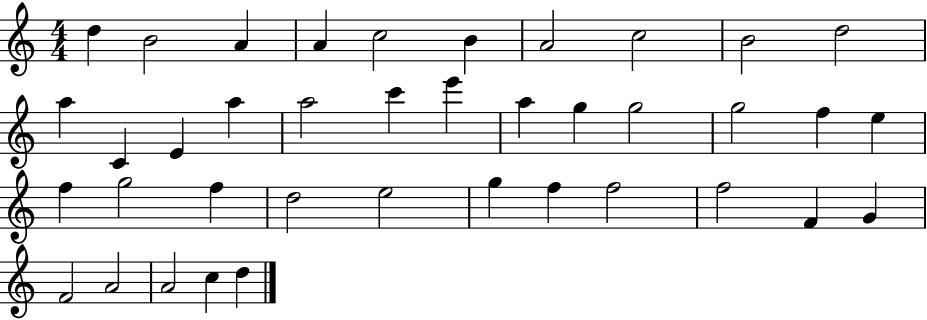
{
  \clef treble
  \numericTimeSignature
  \time 4/4
  \key c \major
  d''4 b'2 a'4 | a'4 c''2 b'4 | a'2 c''2 | b'2 d''2 | \break a''4 c'4 e'4 a''4 | a''2 c'''4 e'''4 | a''4 g''4 g''2 | g''2 f''4 e''4 | \break f''4 g''2 f''4 | d''2 e''2 | g''4 f''4 f''2 | f''2 f'4 g'4 | \break f'2 a'2 | a'2 c''4 d''4 | \bar "|."
}